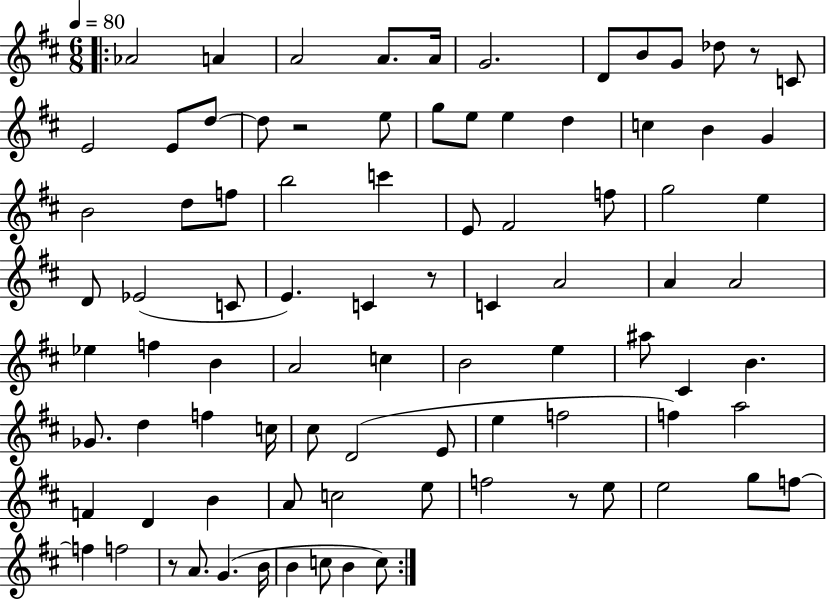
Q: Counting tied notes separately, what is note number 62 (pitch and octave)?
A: F5